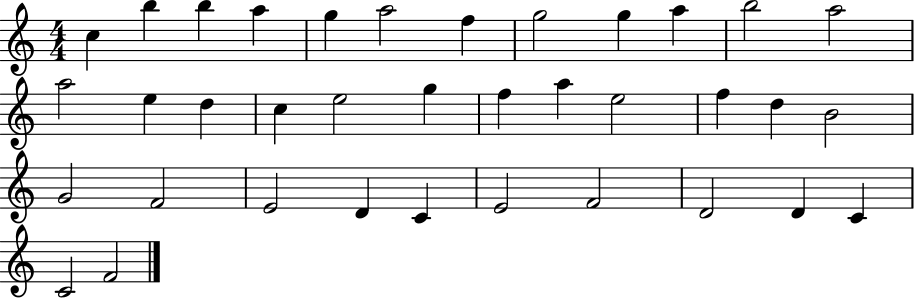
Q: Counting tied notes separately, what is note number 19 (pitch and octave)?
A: F5